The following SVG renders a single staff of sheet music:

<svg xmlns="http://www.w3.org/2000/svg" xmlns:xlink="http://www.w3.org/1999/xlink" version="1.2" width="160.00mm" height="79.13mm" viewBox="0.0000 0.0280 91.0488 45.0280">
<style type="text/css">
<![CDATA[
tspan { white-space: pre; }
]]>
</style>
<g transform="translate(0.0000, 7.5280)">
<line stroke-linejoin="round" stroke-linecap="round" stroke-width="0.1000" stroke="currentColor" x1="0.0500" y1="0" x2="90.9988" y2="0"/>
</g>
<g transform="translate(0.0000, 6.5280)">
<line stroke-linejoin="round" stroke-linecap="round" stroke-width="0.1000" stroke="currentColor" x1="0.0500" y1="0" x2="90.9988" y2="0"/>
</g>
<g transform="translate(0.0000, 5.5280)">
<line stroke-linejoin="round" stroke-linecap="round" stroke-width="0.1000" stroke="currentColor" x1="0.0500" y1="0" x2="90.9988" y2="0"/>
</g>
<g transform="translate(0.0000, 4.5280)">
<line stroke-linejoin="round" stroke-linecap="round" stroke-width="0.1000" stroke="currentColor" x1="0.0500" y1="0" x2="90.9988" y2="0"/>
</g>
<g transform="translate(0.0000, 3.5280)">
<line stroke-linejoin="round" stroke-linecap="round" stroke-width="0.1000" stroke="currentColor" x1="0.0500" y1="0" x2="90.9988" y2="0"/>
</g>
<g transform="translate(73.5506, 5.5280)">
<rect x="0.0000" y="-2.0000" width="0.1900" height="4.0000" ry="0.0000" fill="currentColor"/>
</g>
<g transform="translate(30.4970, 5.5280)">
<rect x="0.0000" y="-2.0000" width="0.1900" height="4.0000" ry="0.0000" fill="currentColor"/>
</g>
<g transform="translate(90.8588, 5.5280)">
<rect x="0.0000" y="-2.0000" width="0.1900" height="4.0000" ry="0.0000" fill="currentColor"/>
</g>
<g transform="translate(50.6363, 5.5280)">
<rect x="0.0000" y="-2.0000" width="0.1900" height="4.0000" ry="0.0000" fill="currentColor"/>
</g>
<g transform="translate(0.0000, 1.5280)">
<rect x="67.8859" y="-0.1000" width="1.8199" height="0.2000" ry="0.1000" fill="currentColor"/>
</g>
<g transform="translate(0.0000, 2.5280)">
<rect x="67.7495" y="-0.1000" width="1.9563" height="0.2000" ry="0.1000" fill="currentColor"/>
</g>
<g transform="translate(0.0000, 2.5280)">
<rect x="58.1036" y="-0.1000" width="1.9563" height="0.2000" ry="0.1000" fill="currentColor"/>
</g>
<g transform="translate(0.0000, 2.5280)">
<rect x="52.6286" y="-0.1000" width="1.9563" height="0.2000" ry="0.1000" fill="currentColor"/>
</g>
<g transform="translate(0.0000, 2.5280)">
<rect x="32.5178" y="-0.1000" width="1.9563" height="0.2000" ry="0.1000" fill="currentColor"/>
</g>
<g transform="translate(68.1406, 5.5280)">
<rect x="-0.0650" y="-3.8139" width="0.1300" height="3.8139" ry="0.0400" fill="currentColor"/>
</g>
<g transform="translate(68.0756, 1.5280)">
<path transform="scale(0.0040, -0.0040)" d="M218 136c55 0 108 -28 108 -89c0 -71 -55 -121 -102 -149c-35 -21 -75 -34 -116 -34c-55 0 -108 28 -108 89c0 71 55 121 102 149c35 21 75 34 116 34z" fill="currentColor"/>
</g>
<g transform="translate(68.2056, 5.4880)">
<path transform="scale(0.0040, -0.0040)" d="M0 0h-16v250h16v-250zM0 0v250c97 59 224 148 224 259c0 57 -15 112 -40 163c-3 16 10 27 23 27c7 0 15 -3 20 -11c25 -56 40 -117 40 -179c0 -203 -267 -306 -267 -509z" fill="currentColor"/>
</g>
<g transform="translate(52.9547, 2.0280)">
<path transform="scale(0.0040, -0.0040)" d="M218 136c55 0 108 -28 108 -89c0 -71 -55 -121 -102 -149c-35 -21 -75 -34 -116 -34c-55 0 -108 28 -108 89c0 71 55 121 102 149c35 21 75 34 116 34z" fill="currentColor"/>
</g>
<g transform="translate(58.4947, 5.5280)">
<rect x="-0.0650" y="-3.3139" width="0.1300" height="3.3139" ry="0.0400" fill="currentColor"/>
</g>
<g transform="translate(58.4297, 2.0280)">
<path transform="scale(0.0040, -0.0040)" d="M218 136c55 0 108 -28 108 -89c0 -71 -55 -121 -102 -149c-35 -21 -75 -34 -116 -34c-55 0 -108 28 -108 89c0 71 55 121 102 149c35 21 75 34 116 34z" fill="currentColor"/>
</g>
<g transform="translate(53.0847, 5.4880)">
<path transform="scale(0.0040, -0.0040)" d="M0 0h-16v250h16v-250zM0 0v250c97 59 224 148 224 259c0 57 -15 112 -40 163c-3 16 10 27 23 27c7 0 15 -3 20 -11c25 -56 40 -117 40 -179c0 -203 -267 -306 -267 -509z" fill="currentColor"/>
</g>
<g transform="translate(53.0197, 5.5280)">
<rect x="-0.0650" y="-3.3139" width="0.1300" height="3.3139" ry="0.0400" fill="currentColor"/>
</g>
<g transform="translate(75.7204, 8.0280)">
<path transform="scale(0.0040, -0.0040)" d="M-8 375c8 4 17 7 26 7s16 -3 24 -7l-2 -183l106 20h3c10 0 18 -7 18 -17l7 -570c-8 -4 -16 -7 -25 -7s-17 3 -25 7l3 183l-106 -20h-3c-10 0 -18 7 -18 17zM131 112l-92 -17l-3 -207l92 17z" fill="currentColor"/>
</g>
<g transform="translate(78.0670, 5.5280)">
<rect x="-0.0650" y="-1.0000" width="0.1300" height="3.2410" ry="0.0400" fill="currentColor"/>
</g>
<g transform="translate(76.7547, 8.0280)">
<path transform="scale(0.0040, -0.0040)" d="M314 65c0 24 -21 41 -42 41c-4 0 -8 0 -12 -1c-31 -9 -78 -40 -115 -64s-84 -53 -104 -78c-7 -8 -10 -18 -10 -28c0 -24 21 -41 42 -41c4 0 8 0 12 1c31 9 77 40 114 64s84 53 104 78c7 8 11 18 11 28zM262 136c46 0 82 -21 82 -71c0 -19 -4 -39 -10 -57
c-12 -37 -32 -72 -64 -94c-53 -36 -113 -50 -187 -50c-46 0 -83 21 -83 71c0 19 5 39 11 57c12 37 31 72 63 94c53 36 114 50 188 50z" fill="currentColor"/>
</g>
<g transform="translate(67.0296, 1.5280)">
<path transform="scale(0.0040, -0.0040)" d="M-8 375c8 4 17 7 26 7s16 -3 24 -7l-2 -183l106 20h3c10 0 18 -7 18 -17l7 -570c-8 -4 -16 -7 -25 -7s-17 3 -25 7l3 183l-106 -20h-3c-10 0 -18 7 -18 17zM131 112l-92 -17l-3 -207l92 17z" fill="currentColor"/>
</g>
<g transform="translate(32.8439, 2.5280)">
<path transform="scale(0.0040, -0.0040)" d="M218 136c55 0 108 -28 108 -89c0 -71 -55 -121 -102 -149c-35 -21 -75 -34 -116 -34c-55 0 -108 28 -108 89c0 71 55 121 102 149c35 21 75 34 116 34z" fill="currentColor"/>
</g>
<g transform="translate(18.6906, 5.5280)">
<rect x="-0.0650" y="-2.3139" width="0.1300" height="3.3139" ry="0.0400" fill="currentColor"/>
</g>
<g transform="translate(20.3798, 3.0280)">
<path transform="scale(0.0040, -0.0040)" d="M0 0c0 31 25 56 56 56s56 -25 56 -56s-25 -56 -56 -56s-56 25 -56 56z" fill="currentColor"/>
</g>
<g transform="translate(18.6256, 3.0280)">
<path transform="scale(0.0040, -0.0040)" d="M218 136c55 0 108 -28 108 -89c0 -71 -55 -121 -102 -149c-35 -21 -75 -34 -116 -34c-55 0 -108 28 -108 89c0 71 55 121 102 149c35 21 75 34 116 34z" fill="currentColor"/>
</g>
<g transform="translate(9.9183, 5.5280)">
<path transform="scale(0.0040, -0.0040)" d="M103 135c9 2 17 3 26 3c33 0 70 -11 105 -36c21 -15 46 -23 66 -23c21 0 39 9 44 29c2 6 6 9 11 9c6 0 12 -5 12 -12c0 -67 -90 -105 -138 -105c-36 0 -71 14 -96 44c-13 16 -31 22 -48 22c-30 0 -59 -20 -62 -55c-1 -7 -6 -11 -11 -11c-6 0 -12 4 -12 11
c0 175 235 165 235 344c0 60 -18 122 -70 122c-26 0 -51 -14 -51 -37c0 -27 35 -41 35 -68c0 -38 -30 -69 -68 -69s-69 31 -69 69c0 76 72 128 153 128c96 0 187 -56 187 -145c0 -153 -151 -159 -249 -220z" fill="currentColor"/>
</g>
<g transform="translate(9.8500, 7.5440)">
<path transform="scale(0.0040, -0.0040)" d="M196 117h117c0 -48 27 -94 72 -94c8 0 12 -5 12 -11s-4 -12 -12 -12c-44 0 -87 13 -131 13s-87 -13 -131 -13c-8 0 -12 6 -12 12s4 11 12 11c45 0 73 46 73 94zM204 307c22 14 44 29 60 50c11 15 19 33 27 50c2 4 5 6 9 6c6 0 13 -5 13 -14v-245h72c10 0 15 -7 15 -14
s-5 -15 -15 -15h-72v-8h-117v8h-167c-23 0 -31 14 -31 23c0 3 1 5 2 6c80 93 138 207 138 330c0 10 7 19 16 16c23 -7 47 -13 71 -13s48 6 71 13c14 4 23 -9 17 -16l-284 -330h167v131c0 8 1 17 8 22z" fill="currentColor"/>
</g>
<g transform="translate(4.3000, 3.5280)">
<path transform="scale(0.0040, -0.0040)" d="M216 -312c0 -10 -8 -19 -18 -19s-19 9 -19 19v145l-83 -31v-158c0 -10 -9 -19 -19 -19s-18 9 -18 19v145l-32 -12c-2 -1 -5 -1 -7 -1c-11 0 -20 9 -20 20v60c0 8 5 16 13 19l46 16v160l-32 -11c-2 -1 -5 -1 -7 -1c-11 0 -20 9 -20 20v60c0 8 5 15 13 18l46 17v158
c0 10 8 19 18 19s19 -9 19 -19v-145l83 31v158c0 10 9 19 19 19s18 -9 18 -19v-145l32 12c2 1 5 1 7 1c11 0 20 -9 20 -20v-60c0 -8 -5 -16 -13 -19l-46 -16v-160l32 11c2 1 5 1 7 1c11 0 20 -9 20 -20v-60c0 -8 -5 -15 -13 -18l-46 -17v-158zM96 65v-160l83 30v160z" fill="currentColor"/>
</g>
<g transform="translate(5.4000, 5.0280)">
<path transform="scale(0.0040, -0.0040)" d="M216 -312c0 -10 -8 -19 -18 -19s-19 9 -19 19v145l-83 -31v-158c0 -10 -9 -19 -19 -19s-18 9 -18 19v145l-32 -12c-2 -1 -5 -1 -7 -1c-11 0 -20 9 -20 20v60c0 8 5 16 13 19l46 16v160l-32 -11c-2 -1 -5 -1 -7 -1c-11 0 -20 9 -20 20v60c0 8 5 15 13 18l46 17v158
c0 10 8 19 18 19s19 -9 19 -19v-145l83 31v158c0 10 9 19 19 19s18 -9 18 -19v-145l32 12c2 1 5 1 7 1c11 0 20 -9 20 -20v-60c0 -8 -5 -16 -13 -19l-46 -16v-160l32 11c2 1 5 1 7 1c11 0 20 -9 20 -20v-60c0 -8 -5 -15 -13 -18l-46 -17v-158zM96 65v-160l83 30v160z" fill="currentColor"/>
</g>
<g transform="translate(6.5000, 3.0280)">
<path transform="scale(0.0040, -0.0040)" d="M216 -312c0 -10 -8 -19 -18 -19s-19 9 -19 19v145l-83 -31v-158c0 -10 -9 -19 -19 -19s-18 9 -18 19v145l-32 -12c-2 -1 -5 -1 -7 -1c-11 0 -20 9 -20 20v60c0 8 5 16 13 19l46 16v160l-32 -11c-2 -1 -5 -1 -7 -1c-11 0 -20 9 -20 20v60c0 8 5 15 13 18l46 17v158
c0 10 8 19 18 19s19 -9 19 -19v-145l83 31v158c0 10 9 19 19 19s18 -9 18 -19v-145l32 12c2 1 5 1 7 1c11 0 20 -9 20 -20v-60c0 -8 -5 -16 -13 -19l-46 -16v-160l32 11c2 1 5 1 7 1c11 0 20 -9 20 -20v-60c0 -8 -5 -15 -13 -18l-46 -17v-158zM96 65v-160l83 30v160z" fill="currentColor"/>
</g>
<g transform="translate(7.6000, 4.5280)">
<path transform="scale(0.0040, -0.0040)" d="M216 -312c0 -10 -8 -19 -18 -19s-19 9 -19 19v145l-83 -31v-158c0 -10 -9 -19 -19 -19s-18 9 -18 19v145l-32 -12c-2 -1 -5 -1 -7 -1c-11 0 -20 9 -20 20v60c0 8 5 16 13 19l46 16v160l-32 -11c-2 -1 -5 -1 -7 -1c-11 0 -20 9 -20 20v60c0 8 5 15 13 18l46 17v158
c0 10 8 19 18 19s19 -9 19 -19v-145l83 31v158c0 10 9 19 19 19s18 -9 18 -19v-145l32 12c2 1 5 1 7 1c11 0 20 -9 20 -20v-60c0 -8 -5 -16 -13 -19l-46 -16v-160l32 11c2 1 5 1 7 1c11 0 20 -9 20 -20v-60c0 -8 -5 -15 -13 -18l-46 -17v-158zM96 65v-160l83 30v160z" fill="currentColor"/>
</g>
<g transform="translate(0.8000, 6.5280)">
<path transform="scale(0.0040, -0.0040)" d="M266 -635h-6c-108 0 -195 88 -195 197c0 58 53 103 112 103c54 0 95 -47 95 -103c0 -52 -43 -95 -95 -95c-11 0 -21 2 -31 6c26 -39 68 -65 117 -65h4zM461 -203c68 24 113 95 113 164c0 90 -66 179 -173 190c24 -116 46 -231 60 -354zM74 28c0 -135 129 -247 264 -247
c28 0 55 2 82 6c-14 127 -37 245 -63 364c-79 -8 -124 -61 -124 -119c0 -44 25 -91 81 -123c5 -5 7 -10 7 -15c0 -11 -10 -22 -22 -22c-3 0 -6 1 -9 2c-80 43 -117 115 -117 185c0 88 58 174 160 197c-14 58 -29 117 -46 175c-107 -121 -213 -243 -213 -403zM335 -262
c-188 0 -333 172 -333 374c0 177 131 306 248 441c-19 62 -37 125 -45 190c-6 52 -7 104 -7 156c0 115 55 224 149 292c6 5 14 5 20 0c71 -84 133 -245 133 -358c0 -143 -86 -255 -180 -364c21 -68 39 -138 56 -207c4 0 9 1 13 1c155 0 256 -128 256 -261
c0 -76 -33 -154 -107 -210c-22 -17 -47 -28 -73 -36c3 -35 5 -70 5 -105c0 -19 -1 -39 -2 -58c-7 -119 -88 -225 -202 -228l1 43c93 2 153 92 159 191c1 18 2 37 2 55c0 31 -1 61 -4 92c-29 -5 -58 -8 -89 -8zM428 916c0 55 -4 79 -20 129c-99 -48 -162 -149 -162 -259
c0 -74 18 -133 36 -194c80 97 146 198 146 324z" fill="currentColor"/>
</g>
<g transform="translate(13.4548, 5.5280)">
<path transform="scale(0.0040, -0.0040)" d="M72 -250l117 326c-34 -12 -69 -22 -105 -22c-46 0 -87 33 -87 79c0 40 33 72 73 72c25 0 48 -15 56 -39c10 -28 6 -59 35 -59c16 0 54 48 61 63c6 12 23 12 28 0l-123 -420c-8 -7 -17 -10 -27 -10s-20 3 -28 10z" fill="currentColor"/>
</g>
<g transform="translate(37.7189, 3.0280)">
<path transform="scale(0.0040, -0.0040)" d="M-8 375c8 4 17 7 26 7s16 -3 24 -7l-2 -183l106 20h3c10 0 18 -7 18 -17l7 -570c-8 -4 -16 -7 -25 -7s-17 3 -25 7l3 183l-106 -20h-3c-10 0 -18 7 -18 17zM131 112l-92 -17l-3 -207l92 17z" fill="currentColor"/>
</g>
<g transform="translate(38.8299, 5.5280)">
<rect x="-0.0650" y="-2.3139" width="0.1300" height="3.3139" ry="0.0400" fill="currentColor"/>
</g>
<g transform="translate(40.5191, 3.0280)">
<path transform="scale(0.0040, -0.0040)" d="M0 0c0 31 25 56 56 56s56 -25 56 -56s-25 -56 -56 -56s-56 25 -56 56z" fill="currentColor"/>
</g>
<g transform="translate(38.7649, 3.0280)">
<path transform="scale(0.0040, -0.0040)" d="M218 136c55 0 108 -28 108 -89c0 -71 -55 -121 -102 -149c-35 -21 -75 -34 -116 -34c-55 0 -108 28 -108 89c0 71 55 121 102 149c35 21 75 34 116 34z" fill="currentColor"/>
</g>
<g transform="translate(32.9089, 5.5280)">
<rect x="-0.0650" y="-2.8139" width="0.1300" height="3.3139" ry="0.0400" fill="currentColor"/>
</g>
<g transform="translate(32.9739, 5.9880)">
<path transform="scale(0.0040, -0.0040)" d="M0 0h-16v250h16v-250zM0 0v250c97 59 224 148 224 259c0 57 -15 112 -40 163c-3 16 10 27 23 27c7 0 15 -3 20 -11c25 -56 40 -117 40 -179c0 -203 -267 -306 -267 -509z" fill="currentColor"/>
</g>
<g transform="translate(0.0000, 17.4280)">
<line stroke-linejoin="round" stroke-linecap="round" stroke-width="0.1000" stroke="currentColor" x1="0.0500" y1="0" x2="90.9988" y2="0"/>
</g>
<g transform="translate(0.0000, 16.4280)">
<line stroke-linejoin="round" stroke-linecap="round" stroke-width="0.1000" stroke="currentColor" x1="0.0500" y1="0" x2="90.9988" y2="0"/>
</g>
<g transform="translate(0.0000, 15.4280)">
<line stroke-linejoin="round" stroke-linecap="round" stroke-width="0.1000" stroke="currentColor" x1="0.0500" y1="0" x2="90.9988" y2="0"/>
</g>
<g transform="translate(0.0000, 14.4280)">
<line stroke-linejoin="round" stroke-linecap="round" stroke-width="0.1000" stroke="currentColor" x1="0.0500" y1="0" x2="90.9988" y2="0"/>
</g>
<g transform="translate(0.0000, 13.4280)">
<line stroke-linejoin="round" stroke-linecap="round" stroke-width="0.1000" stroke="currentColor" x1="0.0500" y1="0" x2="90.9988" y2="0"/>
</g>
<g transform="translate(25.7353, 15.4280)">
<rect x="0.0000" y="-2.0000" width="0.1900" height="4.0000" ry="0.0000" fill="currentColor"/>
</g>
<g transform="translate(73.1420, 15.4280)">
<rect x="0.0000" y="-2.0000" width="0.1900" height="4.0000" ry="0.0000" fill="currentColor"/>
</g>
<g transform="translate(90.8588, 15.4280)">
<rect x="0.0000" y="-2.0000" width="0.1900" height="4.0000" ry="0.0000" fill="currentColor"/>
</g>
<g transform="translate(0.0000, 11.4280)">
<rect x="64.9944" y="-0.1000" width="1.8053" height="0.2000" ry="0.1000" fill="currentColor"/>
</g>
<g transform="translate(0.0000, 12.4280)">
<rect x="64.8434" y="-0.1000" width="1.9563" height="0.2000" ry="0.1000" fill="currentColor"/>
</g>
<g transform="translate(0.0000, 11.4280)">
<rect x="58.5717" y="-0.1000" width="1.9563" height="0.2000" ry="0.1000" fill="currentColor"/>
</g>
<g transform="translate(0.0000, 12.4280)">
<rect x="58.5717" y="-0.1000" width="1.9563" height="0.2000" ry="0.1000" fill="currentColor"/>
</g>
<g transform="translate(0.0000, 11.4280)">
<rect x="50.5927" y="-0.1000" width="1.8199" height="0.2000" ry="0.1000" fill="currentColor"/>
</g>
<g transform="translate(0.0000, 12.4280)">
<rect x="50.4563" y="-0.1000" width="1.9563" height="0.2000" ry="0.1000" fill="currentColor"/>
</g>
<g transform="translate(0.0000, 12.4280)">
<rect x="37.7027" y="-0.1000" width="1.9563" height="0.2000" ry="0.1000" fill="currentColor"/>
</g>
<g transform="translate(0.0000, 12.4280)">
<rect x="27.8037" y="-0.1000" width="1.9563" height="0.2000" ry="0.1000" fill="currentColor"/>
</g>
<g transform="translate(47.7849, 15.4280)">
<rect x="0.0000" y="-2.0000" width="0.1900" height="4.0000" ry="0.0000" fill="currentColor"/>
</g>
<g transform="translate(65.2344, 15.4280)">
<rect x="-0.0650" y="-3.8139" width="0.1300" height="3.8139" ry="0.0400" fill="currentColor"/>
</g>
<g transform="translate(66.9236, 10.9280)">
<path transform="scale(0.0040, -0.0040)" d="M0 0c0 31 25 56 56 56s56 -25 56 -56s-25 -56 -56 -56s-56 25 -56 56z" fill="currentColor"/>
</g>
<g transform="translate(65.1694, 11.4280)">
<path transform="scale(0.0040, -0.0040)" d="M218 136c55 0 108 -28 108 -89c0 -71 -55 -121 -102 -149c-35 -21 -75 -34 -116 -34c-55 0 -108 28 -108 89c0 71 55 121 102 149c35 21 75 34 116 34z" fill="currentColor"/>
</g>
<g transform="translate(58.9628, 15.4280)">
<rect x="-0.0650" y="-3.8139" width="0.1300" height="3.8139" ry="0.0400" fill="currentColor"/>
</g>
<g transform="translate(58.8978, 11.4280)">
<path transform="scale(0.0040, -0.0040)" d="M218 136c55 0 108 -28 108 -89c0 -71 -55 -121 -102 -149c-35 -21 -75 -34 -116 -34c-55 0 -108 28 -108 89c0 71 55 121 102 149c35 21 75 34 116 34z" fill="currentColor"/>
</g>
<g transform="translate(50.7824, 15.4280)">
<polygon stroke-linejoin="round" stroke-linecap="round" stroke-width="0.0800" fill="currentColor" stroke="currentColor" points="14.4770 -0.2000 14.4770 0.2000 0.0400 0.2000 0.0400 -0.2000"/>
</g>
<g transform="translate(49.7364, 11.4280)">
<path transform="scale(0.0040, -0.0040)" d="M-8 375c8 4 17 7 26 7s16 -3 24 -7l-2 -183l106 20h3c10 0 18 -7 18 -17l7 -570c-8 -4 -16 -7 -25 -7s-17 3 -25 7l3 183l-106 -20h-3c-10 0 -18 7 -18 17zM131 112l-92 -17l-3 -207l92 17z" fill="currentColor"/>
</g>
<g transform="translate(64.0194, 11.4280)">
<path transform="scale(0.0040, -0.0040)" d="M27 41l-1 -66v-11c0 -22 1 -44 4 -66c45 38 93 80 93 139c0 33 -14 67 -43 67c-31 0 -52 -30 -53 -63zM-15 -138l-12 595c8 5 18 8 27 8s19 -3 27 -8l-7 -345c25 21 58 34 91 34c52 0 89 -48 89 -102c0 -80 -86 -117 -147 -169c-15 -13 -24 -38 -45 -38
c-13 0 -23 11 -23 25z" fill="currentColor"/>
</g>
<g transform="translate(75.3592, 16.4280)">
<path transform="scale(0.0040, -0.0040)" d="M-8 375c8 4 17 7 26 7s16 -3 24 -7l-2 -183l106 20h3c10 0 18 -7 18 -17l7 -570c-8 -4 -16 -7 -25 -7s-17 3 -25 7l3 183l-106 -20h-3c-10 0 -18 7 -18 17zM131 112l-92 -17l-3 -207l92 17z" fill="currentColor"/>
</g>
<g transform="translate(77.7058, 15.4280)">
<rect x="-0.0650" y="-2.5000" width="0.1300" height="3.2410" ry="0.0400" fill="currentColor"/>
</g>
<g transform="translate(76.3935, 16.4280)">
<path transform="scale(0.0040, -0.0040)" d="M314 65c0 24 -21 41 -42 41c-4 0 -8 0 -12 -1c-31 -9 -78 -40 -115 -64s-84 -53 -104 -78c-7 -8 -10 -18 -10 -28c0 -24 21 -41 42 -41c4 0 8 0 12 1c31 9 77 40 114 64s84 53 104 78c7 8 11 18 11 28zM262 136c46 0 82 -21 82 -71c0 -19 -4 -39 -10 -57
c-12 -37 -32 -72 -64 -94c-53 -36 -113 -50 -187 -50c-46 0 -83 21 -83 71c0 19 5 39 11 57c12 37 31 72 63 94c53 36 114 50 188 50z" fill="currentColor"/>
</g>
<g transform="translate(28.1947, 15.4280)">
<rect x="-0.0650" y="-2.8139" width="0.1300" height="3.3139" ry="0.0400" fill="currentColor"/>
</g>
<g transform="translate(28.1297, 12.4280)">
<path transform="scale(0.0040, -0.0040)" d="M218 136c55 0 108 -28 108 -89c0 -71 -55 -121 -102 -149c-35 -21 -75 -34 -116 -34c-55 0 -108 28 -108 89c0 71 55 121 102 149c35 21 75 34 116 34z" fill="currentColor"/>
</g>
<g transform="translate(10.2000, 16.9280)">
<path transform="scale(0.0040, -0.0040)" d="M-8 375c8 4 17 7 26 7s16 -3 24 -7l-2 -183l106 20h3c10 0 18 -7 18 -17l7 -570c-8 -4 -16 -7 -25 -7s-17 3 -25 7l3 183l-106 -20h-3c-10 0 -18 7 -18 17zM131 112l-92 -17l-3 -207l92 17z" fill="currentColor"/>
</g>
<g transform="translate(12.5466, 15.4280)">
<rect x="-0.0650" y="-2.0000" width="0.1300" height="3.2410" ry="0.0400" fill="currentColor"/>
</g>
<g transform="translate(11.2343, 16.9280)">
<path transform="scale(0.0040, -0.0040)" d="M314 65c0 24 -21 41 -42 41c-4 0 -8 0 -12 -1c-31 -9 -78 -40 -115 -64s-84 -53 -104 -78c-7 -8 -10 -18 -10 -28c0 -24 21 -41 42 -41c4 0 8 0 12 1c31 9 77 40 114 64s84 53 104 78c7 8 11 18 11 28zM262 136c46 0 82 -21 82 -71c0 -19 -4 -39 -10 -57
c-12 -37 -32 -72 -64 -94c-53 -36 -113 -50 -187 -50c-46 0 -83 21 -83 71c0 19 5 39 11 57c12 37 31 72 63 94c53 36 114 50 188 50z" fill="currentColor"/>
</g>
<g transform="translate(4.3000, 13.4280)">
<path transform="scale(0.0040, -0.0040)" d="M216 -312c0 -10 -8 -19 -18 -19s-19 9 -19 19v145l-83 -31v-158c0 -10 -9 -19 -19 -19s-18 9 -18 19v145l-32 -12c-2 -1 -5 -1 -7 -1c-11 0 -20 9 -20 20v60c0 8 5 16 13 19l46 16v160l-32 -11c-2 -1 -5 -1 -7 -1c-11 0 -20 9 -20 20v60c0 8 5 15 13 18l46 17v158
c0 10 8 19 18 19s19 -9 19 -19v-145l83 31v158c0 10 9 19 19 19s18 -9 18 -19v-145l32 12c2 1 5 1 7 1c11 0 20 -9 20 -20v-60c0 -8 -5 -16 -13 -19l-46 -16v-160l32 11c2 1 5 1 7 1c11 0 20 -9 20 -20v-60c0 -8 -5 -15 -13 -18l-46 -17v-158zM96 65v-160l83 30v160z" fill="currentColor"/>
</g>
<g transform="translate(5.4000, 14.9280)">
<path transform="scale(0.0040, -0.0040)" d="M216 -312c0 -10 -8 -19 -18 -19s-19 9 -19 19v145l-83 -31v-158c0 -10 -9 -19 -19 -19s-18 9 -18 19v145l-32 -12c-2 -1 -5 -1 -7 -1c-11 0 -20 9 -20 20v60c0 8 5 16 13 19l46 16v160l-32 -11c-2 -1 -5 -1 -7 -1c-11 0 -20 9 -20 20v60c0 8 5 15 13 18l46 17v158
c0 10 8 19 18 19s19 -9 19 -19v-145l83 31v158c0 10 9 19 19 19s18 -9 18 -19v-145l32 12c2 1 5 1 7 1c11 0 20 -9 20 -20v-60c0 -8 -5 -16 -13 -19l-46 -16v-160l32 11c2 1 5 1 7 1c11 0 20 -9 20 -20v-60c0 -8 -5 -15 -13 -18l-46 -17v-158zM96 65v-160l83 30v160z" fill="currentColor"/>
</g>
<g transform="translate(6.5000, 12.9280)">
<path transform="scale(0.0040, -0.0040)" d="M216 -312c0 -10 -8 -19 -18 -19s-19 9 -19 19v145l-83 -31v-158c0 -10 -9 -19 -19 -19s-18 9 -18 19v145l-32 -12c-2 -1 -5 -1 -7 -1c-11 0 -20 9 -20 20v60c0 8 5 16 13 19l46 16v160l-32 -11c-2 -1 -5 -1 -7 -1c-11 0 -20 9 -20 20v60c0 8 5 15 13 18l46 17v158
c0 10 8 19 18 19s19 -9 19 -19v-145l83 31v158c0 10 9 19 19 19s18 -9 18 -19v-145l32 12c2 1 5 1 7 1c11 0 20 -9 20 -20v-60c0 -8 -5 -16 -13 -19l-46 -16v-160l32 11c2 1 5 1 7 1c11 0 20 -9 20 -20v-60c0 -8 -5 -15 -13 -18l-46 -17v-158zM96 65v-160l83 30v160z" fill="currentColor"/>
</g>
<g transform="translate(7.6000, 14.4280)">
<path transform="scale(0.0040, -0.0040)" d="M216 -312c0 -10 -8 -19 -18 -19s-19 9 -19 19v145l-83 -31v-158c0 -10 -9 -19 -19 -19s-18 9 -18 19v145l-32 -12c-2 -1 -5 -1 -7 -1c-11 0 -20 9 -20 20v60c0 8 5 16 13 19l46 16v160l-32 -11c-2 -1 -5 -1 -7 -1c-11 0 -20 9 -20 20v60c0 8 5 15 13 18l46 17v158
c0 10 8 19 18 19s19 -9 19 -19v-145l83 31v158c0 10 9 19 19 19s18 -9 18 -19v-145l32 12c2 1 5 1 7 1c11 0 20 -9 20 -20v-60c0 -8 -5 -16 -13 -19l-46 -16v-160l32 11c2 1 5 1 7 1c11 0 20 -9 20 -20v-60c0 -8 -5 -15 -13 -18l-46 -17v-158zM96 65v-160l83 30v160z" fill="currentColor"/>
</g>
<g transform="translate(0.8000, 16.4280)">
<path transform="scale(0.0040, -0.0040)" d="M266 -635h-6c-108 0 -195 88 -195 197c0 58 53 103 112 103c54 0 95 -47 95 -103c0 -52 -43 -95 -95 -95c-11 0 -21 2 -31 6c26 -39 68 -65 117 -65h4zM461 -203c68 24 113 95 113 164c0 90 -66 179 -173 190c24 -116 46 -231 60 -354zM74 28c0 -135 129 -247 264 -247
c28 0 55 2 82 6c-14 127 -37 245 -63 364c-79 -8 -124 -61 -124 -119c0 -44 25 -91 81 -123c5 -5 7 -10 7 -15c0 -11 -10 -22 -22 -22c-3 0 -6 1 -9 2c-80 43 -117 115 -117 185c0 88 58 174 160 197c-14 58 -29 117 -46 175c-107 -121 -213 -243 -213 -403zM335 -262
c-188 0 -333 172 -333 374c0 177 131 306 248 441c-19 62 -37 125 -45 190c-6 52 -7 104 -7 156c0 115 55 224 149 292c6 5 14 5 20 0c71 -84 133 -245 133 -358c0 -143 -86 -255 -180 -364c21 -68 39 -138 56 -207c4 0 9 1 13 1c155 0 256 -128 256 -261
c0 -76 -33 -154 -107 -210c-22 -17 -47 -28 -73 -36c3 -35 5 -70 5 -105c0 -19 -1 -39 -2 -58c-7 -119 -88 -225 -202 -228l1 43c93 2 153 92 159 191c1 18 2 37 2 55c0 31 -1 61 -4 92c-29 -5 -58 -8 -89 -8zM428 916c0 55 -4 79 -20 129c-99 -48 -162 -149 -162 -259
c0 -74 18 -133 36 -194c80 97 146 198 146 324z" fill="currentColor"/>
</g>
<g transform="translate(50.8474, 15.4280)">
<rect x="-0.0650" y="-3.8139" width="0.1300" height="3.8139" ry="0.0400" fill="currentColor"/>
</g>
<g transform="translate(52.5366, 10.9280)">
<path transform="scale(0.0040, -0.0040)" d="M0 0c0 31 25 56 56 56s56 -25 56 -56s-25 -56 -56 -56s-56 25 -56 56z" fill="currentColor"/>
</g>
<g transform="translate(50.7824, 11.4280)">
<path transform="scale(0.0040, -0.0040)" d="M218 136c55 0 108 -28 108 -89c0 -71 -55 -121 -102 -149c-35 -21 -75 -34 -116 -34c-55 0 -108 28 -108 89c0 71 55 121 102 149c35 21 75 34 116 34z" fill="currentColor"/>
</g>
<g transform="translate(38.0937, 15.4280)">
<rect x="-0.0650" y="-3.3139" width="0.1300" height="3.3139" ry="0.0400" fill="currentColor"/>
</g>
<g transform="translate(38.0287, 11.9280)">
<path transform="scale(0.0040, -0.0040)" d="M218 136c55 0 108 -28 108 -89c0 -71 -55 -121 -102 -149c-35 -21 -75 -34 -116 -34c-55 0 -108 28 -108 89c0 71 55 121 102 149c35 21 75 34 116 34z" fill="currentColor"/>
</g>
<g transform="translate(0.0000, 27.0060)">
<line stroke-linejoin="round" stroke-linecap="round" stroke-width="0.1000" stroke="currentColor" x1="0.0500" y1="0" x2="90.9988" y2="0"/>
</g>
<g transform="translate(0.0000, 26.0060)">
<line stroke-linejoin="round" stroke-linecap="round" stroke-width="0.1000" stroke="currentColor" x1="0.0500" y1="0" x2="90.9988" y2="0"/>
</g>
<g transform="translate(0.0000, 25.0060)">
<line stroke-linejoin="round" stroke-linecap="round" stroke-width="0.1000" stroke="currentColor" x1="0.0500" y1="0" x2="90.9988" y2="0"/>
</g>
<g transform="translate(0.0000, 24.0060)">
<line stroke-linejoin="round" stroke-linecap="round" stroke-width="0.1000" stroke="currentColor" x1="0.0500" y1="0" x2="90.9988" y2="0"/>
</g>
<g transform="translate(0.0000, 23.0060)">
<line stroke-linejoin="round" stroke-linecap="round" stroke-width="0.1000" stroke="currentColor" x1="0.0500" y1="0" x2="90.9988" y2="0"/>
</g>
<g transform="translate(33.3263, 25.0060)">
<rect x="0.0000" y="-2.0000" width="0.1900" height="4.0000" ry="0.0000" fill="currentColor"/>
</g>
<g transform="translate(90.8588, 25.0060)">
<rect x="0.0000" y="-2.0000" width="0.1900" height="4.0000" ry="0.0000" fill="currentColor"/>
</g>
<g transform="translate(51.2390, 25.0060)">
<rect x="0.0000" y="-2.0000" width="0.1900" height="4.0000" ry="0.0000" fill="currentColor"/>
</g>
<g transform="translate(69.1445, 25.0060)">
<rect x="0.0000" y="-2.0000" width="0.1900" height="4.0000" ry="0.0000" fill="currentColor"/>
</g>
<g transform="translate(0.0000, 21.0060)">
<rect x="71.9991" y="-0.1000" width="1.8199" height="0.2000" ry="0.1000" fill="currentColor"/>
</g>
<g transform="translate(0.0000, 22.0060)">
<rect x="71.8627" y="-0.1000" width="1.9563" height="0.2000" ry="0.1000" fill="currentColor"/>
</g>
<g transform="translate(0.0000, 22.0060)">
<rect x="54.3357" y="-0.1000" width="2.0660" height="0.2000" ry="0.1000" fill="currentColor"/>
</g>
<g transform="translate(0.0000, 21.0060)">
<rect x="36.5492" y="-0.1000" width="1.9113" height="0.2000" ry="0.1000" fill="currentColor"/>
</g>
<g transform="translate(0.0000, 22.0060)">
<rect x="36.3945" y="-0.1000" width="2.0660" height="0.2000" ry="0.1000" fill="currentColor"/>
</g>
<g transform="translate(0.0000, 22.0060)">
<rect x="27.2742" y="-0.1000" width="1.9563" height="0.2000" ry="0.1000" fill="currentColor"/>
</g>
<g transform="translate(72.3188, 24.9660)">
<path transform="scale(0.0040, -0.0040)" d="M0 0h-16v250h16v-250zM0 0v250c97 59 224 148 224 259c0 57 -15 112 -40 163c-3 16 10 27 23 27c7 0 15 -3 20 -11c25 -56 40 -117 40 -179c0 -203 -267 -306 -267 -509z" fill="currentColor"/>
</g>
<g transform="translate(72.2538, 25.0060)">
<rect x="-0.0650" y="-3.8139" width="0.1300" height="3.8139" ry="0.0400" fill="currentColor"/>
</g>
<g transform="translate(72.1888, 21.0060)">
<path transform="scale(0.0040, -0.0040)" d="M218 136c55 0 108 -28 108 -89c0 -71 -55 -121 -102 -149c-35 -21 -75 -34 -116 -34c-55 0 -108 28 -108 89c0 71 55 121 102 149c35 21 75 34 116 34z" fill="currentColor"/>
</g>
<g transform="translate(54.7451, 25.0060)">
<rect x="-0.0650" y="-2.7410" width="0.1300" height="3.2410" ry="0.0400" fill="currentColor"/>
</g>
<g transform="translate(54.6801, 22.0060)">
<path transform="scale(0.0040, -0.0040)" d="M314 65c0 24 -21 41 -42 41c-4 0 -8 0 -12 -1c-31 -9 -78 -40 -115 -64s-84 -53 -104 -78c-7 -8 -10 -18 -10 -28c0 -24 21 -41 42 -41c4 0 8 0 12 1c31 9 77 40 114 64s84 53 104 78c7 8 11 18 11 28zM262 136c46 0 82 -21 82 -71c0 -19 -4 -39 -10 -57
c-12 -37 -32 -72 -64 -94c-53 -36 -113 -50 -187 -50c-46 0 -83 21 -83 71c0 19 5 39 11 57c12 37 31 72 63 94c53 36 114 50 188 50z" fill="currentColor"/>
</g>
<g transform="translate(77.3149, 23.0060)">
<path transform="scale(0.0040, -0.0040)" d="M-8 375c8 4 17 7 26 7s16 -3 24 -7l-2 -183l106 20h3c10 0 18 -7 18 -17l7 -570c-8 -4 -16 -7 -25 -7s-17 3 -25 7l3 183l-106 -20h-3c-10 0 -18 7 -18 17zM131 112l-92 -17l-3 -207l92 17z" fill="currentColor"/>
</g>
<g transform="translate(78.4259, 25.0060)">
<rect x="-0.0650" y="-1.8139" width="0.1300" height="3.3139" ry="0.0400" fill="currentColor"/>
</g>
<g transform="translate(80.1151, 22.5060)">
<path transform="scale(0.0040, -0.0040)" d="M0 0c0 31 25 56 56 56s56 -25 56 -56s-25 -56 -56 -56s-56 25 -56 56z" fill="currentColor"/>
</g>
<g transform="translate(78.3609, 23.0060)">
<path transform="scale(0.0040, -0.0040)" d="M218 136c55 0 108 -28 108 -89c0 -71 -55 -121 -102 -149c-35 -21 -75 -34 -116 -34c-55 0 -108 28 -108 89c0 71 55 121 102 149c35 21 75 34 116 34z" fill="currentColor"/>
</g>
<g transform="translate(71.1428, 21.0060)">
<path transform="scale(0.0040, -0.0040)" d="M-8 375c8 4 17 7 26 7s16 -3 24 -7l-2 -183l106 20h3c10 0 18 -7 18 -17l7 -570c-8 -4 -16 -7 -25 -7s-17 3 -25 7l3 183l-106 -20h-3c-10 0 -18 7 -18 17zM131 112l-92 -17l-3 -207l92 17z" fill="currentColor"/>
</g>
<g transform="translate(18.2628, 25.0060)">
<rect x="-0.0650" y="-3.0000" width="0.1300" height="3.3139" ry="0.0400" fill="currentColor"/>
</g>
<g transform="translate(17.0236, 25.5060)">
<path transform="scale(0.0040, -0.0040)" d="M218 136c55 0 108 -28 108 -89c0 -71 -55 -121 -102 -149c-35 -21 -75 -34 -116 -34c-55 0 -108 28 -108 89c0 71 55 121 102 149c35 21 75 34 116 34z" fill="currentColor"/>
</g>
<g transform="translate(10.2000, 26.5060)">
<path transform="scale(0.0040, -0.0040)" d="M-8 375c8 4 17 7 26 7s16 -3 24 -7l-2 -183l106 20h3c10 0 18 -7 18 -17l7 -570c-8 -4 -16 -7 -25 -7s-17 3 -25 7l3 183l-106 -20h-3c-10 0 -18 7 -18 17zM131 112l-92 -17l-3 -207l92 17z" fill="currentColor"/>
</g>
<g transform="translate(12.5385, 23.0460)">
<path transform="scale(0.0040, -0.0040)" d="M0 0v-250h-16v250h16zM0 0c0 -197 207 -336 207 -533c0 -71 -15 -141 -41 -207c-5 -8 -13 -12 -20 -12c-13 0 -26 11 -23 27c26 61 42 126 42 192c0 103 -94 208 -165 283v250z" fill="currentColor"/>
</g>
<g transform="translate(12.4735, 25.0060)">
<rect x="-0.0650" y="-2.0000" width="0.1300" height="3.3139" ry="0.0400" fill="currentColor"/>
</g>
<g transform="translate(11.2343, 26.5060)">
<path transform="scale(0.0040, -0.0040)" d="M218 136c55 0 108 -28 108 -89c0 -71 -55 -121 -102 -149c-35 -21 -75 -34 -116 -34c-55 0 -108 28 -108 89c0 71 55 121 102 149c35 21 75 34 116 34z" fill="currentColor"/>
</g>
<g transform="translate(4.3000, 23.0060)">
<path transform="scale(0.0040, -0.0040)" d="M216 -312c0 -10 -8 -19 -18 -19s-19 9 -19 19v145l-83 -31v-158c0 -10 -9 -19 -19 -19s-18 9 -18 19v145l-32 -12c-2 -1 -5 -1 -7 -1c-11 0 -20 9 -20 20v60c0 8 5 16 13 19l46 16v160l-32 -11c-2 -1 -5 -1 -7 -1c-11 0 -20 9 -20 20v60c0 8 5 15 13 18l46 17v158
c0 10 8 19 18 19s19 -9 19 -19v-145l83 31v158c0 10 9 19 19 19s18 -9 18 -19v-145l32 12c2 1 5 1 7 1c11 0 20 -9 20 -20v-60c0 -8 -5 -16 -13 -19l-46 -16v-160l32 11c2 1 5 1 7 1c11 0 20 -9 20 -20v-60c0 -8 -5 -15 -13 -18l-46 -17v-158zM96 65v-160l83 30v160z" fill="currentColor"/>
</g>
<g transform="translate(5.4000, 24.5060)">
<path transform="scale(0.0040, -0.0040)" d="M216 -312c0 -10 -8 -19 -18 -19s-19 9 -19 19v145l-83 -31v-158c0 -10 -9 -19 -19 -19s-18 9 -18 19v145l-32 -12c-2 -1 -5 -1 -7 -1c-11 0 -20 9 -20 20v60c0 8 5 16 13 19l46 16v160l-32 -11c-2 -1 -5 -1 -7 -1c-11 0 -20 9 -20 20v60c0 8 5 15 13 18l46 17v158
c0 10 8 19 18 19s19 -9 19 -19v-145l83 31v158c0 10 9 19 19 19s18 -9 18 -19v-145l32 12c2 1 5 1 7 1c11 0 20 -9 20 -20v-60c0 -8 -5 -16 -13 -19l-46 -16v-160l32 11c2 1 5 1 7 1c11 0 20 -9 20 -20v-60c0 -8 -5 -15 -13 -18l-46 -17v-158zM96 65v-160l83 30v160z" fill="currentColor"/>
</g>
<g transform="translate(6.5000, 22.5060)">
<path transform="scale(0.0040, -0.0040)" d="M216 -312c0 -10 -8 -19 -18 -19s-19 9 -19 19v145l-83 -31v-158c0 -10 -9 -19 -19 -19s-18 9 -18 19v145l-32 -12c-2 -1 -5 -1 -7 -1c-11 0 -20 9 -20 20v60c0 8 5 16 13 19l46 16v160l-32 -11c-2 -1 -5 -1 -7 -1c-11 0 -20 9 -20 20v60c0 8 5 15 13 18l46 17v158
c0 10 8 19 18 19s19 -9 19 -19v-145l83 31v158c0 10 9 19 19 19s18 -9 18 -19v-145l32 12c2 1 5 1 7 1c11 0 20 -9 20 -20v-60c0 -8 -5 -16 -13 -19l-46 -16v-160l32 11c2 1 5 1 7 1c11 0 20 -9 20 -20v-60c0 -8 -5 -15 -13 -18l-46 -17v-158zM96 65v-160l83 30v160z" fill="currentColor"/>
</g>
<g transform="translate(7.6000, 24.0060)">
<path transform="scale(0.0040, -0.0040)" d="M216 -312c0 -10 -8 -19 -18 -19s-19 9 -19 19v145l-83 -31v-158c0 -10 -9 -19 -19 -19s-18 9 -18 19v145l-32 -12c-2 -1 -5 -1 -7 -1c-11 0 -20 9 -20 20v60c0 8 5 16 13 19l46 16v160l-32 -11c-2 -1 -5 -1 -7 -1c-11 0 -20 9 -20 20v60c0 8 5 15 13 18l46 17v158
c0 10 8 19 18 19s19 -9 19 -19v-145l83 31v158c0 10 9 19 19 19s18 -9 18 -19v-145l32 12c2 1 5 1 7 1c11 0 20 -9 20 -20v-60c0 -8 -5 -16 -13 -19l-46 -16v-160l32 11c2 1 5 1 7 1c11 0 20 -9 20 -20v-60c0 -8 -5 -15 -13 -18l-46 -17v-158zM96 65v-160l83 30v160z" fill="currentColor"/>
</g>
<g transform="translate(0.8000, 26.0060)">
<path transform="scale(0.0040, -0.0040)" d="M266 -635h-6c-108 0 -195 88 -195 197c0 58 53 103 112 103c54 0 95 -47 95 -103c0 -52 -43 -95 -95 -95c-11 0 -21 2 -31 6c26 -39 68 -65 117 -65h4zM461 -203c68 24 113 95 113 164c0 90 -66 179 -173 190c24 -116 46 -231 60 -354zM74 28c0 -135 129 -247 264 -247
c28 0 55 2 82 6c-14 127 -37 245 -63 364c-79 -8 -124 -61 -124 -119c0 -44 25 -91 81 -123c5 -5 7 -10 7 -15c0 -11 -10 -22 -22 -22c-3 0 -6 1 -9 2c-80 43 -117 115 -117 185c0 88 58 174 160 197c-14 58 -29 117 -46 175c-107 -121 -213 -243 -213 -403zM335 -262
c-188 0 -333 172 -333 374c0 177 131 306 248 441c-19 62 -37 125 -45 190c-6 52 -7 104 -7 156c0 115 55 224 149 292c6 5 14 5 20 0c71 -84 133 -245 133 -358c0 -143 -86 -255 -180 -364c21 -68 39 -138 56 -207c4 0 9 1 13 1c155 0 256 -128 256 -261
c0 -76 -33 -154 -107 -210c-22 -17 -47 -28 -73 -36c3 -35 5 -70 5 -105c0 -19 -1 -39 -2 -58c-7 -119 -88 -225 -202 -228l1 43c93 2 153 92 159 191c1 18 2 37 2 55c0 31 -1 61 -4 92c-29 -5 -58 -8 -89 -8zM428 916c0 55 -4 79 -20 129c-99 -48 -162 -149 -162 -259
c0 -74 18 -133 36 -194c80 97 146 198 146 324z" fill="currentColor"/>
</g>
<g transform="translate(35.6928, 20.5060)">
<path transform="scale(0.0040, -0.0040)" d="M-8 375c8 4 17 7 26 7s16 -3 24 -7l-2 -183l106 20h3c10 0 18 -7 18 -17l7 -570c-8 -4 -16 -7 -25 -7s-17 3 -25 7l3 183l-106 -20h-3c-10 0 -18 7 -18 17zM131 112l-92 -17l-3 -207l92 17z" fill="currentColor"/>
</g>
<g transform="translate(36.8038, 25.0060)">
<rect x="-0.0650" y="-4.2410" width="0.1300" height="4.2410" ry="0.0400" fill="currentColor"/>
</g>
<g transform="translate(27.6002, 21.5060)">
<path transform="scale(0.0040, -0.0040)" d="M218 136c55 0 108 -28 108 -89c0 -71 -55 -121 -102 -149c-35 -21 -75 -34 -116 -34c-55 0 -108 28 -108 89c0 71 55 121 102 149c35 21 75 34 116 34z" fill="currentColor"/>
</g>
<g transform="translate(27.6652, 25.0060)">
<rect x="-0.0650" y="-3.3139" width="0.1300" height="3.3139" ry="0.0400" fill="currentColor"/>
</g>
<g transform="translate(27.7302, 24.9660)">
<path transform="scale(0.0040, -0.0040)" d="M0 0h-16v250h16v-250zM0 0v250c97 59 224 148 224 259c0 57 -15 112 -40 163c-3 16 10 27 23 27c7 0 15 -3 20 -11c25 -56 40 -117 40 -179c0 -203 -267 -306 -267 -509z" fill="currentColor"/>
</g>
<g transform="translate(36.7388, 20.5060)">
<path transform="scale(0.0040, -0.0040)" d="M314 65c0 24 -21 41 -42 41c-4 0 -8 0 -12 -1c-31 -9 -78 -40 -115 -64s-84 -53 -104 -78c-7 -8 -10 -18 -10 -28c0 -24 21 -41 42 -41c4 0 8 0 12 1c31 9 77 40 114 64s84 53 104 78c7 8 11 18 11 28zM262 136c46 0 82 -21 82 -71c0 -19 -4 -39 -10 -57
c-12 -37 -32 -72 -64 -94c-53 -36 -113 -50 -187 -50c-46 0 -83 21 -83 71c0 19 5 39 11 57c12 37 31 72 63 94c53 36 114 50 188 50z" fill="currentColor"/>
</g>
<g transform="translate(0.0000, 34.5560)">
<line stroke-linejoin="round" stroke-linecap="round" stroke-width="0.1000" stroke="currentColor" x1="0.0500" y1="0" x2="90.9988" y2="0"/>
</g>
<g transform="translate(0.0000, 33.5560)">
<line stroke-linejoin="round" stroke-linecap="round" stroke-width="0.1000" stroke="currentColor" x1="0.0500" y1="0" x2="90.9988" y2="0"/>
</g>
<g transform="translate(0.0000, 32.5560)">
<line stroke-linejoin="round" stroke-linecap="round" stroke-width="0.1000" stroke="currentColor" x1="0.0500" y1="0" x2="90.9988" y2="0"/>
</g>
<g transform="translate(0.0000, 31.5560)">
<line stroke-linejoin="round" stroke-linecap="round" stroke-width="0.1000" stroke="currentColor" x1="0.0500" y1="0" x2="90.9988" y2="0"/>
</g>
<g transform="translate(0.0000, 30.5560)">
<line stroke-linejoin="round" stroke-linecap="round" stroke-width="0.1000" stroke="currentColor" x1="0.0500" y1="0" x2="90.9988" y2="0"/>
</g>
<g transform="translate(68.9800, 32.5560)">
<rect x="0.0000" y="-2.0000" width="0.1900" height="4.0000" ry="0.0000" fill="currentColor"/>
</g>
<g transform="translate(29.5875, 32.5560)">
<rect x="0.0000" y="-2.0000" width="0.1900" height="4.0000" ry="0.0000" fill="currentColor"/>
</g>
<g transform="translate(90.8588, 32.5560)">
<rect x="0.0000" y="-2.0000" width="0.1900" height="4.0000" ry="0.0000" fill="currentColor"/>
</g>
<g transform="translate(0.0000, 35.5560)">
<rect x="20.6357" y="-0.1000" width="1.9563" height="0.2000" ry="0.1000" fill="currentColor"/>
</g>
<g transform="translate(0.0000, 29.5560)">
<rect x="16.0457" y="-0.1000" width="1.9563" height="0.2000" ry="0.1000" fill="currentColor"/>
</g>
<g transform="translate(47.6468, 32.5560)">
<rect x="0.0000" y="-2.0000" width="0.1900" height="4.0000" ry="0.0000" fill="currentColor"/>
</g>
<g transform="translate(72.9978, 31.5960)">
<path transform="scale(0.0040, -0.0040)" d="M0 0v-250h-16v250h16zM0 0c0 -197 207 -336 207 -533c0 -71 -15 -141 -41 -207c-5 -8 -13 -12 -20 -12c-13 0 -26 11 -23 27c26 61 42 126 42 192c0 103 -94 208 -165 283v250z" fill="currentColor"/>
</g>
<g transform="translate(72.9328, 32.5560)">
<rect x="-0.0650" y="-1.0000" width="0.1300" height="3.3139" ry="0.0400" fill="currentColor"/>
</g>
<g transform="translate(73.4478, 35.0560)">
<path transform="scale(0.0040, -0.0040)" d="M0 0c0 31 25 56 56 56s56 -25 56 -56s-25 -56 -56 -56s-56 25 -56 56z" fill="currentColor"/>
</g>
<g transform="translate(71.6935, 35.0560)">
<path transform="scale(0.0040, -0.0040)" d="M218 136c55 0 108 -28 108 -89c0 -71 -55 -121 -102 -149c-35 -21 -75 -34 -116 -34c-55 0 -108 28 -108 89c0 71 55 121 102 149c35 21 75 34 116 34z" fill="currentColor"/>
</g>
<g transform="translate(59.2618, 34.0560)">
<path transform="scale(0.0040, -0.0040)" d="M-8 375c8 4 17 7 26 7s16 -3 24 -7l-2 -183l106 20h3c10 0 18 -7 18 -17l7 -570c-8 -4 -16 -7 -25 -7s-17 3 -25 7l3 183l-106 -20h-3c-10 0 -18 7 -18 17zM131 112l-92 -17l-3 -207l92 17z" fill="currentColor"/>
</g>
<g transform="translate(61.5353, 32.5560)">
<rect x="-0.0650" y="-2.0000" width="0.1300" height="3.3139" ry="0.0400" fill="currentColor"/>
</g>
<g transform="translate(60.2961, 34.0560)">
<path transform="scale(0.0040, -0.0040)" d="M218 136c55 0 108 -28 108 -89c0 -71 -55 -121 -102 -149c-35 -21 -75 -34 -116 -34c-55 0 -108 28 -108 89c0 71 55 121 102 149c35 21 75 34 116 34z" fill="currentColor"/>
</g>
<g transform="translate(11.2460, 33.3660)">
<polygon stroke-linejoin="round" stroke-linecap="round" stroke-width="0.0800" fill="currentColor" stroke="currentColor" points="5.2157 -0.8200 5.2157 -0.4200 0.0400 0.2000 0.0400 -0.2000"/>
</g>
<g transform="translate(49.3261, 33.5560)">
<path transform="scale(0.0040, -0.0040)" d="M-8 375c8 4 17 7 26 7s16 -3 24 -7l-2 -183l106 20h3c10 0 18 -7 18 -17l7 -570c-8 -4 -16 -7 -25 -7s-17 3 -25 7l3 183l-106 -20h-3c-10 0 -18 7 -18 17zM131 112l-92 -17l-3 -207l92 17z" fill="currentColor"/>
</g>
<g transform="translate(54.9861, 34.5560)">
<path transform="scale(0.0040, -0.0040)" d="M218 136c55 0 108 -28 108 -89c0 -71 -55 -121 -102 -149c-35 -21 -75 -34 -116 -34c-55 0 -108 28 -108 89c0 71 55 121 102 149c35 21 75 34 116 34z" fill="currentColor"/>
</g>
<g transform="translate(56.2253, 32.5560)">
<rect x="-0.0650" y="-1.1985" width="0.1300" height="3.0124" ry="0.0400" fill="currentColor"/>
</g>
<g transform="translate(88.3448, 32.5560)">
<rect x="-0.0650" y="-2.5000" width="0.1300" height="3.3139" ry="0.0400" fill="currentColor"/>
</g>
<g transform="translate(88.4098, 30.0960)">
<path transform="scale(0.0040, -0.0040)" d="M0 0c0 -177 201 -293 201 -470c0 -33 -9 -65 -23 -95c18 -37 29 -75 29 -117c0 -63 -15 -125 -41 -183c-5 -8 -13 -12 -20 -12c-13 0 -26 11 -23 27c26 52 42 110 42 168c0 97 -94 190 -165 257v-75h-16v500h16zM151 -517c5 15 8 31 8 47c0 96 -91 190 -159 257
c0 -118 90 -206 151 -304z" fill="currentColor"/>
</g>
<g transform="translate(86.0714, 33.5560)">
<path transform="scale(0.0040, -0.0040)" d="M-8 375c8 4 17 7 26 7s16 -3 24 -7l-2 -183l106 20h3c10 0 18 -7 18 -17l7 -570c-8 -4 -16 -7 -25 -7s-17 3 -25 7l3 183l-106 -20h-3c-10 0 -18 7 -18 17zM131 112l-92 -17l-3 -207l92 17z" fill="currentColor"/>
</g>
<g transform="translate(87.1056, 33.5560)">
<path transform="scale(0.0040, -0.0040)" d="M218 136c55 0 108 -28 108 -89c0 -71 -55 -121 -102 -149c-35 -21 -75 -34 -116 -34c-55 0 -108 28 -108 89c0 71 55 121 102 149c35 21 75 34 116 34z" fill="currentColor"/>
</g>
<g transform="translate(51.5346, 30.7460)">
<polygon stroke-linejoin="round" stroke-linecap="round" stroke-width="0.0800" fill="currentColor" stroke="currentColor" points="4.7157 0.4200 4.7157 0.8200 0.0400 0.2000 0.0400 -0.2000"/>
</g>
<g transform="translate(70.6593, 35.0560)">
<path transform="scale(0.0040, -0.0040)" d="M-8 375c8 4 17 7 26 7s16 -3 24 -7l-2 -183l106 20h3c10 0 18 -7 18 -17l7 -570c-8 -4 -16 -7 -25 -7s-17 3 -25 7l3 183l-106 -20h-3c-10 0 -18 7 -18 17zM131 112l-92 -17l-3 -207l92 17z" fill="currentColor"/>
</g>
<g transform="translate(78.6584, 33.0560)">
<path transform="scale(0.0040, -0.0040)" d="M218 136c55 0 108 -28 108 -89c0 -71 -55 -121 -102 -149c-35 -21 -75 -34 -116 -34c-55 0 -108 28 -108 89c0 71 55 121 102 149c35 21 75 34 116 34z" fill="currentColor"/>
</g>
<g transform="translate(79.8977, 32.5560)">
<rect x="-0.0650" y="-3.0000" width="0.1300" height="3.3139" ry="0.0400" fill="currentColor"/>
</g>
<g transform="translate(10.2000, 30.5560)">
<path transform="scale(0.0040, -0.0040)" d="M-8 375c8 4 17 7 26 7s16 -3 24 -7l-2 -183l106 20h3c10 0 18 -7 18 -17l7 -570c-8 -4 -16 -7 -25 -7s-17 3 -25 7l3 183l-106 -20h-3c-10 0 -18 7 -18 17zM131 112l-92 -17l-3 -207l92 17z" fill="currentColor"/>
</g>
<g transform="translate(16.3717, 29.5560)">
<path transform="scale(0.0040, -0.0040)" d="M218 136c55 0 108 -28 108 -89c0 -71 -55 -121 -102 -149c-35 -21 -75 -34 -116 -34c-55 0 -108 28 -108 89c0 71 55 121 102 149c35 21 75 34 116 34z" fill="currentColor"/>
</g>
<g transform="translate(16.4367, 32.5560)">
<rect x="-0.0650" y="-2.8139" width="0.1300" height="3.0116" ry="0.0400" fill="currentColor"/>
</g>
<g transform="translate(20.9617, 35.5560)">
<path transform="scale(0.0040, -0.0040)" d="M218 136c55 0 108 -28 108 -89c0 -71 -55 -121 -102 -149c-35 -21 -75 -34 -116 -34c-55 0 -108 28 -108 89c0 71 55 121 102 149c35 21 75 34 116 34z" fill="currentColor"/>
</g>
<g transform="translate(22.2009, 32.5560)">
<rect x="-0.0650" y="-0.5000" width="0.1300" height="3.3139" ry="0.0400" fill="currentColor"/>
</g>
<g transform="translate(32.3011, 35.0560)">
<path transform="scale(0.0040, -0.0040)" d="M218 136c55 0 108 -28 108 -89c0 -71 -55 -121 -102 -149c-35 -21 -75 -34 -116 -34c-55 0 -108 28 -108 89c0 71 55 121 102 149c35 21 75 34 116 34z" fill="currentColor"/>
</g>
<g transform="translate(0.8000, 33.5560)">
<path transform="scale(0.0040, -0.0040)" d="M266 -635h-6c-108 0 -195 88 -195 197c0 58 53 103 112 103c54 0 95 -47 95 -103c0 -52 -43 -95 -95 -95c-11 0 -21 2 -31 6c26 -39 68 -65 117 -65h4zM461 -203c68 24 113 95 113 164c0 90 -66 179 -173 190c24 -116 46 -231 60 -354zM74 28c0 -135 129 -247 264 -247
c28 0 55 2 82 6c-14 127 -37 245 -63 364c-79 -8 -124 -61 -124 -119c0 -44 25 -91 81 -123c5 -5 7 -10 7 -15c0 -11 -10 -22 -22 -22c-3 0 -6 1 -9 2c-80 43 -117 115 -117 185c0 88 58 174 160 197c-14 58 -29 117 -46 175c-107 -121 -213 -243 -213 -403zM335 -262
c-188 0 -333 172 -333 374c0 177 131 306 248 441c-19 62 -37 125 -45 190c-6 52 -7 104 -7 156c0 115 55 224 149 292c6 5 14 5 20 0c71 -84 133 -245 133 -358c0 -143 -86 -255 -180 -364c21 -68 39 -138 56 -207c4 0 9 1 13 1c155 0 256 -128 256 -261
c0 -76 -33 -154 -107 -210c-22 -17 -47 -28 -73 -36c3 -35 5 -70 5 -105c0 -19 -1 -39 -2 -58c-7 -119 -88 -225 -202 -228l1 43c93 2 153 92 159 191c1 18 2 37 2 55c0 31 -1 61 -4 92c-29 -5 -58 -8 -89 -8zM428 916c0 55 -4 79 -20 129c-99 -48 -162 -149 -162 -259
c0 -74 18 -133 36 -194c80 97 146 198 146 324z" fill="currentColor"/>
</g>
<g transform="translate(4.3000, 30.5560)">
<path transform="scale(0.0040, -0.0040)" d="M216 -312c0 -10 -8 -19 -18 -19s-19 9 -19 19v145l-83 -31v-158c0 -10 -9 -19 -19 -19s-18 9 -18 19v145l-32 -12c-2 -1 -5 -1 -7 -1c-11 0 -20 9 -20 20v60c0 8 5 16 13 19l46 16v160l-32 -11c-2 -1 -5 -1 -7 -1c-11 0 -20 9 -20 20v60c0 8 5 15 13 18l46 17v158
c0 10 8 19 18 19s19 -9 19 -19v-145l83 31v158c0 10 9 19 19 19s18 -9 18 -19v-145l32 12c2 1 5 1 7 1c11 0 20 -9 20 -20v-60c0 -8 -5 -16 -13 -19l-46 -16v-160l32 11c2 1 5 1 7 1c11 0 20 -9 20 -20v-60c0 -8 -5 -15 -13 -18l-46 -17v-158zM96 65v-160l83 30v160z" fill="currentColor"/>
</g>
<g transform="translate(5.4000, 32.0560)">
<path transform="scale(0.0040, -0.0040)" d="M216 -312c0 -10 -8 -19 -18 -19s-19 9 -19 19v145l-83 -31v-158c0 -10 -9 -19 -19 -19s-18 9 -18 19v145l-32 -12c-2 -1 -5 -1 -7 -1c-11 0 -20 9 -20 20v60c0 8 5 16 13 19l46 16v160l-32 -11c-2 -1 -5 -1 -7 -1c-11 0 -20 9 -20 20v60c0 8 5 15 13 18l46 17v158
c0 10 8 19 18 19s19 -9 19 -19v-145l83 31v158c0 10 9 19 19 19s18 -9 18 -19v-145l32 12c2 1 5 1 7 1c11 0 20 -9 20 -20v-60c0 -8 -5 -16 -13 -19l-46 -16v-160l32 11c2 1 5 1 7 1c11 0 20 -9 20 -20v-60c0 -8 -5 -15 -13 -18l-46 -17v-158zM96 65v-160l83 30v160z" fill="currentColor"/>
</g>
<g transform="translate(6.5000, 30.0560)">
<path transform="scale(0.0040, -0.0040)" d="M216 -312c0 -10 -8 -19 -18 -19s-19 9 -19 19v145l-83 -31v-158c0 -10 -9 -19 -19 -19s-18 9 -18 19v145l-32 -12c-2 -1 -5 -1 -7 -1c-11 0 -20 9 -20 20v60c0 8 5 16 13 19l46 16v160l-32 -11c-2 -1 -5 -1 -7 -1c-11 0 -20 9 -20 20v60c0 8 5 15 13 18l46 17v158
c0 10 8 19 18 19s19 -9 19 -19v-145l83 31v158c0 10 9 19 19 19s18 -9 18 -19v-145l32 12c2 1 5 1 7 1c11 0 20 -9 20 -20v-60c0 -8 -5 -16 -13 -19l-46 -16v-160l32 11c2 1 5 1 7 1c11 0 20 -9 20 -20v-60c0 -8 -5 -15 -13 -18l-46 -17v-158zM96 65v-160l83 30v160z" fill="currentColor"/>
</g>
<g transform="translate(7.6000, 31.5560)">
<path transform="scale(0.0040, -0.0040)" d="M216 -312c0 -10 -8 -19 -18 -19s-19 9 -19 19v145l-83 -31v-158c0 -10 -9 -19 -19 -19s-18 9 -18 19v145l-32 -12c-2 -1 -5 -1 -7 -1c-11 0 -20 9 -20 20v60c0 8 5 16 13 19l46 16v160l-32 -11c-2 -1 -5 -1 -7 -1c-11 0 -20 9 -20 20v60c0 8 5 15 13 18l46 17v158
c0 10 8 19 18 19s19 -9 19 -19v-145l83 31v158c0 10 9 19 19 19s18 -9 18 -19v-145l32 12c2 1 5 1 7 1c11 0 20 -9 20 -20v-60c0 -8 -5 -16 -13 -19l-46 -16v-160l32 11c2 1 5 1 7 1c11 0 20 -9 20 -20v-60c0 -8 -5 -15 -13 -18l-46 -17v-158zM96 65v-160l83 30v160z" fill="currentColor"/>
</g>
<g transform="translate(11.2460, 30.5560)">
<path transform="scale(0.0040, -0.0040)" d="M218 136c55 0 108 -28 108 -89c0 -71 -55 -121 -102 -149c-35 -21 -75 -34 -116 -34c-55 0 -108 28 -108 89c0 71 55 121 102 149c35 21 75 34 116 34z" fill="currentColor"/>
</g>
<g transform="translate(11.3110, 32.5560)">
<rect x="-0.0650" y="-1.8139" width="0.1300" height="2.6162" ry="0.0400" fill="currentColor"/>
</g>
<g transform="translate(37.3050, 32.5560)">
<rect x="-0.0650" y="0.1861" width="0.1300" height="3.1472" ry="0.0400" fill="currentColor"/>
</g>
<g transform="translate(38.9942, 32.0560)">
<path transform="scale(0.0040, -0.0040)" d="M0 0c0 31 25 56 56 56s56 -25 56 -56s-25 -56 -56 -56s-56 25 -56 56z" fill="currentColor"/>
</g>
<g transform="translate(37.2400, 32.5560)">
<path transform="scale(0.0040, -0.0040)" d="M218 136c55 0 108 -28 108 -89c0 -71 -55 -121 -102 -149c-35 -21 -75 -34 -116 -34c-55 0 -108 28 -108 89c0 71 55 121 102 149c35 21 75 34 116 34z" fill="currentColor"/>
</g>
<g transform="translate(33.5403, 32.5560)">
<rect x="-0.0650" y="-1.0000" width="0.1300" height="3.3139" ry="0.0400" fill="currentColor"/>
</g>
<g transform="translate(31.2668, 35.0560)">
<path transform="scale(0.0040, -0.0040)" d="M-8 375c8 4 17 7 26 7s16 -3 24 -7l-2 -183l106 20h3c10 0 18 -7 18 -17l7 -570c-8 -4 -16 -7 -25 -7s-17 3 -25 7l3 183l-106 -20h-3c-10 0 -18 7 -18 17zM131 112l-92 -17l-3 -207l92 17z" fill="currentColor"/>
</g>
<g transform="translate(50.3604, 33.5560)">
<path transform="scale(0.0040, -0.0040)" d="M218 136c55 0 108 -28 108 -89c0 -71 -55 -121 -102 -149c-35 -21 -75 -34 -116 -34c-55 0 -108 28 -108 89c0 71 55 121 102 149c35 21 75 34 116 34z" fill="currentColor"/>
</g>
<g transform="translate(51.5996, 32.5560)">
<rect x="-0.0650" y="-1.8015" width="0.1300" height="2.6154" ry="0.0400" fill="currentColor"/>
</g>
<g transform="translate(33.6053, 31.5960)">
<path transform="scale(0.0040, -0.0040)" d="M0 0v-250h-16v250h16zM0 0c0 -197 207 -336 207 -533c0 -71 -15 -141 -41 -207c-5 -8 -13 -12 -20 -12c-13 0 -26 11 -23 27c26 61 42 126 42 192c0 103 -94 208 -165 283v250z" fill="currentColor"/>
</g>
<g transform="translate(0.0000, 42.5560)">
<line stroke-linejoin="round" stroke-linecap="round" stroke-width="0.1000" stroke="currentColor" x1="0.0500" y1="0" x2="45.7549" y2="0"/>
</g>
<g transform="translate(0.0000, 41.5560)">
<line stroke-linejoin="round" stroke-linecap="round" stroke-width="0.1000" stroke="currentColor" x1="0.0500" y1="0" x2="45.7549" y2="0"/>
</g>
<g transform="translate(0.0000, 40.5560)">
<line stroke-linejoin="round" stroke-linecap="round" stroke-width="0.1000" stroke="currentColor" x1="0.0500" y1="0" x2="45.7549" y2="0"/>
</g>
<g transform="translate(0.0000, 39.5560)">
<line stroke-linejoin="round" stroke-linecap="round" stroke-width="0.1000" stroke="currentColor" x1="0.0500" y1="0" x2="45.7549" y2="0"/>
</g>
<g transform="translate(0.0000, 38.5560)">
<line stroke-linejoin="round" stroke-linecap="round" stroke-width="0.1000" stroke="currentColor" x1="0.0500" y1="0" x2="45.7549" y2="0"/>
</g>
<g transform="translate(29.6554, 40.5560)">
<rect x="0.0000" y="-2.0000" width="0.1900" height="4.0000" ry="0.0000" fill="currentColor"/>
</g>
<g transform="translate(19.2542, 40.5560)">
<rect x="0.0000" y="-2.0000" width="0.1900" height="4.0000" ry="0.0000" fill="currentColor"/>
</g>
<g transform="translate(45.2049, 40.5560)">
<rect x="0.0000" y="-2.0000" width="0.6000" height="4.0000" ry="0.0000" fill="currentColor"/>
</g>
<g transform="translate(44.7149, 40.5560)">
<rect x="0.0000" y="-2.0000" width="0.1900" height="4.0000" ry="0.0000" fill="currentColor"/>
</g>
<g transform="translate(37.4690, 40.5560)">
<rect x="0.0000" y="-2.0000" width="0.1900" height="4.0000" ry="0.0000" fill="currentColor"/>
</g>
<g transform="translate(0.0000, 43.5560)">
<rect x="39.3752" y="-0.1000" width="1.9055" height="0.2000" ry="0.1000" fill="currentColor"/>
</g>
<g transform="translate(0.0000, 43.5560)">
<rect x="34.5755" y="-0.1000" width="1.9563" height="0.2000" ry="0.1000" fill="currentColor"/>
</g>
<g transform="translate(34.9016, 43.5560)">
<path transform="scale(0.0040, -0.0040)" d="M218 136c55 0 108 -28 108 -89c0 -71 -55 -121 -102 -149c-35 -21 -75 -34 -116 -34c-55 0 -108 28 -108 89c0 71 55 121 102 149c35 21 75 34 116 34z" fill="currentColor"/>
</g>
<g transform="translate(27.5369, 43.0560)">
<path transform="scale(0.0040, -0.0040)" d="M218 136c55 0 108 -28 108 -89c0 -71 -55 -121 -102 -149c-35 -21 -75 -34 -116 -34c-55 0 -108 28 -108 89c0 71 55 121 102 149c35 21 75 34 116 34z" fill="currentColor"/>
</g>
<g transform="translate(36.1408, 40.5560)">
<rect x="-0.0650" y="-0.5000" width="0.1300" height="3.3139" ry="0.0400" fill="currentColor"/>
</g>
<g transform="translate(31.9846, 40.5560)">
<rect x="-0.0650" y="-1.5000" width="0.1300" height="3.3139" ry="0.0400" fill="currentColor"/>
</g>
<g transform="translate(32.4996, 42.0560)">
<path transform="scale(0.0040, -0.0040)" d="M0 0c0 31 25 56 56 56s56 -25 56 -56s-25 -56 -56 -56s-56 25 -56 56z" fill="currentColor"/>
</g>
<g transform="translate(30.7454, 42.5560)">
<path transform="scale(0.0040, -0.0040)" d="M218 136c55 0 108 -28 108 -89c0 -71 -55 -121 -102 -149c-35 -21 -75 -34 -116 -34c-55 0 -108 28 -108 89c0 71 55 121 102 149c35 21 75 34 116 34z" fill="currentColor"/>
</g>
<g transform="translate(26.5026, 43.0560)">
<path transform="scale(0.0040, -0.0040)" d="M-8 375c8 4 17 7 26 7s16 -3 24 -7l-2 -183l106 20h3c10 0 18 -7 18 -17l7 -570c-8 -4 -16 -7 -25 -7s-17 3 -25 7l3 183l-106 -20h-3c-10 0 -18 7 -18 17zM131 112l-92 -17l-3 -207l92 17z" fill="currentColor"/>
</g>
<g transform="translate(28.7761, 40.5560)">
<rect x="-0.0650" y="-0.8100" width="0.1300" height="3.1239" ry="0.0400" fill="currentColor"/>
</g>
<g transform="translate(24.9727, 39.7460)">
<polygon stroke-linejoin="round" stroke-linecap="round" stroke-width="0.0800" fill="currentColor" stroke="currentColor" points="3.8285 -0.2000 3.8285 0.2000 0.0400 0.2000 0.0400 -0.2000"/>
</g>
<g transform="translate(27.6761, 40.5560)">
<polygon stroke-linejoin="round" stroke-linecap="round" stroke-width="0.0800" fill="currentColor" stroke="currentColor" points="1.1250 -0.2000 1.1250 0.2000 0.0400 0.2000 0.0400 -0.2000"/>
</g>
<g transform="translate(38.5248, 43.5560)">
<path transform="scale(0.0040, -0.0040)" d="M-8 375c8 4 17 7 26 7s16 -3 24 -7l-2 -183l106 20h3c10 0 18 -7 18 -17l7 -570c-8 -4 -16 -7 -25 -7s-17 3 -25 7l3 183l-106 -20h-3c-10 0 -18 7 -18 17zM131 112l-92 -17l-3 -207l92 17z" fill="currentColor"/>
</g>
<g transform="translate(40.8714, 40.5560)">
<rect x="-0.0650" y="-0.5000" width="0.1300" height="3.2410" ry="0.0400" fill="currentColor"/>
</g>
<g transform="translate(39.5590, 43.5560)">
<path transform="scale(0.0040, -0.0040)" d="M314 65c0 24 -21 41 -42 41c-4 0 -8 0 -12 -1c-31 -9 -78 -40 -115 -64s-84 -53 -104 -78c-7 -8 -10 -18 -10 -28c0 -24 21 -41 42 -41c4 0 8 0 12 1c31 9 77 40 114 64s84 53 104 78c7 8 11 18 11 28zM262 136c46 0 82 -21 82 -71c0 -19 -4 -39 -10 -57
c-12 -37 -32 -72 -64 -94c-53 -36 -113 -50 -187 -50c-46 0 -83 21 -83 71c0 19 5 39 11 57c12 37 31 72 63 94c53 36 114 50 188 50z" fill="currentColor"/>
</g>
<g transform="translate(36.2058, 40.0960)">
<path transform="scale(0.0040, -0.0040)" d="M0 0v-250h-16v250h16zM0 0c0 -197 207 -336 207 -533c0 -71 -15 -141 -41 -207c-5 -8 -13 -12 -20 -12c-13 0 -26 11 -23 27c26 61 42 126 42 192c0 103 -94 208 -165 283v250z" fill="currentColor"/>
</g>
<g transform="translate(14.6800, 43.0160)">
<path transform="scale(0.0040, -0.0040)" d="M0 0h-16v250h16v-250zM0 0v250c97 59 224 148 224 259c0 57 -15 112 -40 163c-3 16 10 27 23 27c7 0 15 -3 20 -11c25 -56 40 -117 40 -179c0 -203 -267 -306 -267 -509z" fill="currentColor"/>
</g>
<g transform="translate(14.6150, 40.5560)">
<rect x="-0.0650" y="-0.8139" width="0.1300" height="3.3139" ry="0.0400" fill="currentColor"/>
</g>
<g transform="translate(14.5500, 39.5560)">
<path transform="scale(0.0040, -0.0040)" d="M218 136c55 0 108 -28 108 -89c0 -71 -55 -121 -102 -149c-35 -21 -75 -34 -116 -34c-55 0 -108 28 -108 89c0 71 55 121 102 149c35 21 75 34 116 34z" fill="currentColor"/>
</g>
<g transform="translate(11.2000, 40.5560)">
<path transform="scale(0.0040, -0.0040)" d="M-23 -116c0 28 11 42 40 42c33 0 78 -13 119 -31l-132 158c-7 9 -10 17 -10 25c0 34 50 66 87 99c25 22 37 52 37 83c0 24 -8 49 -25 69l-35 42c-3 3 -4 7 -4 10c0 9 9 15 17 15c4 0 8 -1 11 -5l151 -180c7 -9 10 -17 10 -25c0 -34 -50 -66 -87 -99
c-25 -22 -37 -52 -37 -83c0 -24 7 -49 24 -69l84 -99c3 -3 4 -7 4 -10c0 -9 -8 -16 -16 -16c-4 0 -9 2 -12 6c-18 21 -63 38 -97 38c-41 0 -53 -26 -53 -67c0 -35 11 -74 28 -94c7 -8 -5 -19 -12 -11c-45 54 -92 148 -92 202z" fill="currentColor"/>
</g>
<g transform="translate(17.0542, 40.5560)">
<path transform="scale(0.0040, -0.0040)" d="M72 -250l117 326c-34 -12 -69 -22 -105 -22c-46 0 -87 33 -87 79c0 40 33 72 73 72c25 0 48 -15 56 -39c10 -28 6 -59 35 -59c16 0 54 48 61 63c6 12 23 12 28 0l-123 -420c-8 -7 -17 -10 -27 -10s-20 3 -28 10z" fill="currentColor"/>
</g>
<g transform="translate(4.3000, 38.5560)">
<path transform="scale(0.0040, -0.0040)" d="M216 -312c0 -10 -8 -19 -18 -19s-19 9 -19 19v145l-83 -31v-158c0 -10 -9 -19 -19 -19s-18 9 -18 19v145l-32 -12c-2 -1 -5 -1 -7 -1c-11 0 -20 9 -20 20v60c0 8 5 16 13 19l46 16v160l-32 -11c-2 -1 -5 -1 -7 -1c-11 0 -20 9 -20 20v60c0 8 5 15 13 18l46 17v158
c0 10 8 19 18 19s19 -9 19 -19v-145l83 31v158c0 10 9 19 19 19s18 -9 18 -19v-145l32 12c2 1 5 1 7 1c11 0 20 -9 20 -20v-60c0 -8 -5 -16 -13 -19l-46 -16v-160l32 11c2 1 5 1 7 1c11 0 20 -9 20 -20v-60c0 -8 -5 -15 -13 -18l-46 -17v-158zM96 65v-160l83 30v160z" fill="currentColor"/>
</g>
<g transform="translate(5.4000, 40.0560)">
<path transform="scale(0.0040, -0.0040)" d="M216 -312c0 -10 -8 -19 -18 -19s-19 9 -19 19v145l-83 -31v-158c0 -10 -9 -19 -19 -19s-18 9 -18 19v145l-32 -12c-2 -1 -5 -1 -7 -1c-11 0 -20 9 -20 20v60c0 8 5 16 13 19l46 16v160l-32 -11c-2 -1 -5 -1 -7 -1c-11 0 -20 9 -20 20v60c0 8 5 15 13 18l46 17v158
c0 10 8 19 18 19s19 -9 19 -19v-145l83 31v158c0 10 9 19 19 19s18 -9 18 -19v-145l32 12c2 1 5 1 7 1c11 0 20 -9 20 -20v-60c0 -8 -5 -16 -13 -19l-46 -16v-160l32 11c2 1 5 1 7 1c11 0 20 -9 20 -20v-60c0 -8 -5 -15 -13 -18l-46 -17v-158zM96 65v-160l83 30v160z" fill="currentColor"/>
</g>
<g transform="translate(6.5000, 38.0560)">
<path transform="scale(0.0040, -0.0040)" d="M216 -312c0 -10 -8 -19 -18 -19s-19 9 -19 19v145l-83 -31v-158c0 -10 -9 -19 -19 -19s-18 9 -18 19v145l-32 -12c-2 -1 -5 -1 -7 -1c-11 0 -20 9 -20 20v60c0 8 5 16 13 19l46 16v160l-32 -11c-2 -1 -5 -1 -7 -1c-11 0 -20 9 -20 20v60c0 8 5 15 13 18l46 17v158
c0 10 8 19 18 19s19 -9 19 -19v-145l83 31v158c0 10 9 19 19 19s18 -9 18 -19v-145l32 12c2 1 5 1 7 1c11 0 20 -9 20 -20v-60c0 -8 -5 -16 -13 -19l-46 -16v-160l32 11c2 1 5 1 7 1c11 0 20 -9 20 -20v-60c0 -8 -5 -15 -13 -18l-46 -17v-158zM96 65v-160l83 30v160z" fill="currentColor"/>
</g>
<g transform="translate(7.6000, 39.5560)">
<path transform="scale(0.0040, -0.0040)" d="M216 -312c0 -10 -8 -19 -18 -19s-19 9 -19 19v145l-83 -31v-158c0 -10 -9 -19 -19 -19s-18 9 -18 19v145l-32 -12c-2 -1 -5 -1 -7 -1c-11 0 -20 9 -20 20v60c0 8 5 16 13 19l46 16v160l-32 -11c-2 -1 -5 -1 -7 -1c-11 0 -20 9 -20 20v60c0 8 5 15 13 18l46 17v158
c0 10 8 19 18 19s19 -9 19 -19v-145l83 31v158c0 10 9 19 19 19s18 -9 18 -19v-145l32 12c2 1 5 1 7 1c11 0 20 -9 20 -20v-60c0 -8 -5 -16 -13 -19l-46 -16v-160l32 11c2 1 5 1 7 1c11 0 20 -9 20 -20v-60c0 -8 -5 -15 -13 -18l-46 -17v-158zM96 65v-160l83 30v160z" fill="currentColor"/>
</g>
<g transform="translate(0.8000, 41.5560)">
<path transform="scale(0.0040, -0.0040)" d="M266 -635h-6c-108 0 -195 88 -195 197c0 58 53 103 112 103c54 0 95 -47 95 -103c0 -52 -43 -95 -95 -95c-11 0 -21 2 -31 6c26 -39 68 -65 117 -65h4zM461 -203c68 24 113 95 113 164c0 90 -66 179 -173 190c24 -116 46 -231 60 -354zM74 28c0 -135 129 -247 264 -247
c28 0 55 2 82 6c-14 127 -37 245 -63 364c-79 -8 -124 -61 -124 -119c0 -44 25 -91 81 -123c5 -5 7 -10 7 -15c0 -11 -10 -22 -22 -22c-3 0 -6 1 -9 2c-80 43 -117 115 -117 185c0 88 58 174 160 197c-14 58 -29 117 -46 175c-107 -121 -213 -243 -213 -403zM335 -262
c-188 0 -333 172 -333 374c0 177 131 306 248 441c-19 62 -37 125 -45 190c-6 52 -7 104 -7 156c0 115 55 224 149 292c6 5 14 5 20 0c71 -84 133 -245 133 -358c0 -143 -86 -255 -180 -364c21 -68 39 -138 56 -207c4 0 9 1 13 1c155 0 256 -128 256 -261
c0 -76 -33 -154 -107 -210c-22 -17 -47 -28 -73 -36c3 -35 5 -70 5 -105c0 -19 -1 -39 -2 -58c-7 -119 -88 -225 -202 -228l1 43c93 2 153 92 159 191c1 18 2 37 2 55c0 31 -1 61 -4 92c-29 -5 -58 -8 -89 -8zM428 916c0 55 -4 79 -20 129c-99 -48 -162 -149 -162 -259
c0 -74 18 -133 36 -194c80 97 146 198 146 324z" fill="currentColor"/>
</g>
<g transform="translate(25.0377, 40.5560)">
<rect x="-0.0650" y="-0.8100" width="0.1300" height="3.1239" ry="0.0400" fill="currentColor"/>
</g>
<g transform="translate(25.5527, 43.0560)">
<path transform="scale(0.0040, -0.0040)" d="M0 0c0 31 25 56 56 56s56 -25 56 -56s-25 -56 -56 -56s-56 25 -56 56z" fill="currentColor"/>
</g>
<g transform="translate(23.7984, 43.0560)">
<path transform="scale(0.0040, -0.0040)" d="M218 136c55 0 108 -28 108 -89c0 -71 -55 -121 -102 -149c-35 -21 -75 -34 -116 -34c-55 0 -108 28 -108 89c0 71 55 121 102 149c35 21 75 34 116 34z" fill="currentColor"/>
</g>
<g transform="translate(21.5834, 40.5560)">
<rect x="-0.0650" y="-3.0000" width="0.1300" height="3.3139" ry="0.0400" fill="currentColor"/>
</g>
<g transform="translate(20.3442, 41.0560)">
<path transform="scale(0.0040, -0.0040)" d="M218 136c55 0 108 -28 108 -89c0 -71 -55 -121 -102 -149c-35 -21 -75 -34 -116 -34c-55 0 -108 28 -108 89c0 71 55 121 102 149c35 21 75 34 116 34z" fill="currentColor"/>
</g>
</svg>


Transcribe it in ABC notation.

X:1
T:
M:2/4
L:1/8
K:E
z g3 | a =g3 | b b2 =c' | =D4 |
=F4 | a2 b2 | =c'3/2 =c' _c'3/2 | =G4 |
=F A2 b | =d'4 | a4 | =c' =f3 |
=f a C2 | =D B3 | =G E =F2 | =D3/2 A2 =G/2 |
z2 d z | A2 D3/2 =D/2 | E3 C | =C4 |]